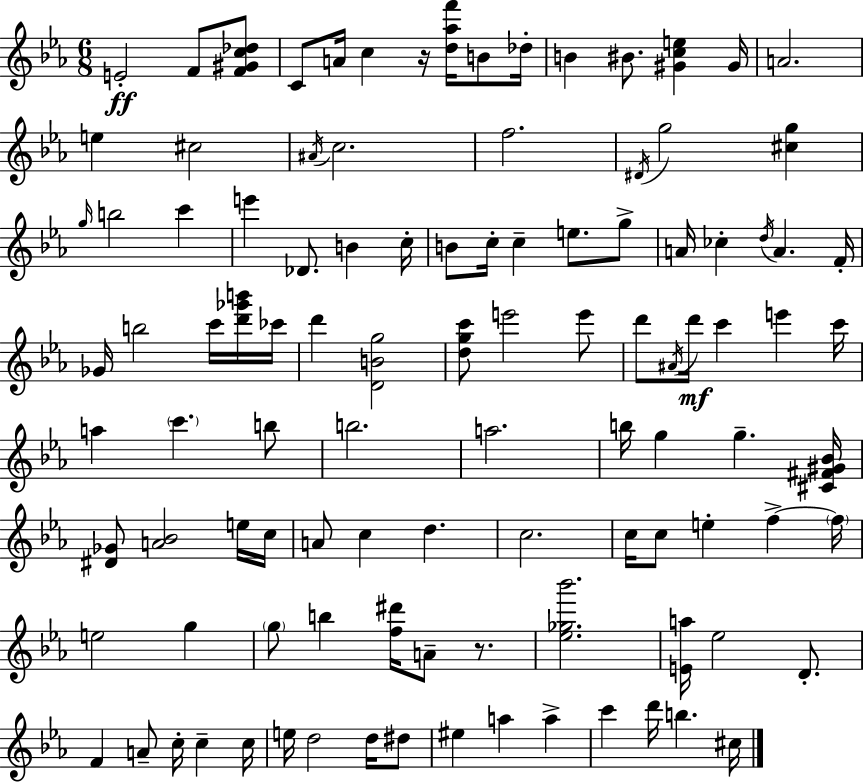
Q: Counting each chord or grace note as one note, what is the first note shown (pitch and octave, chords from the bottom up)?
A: E4